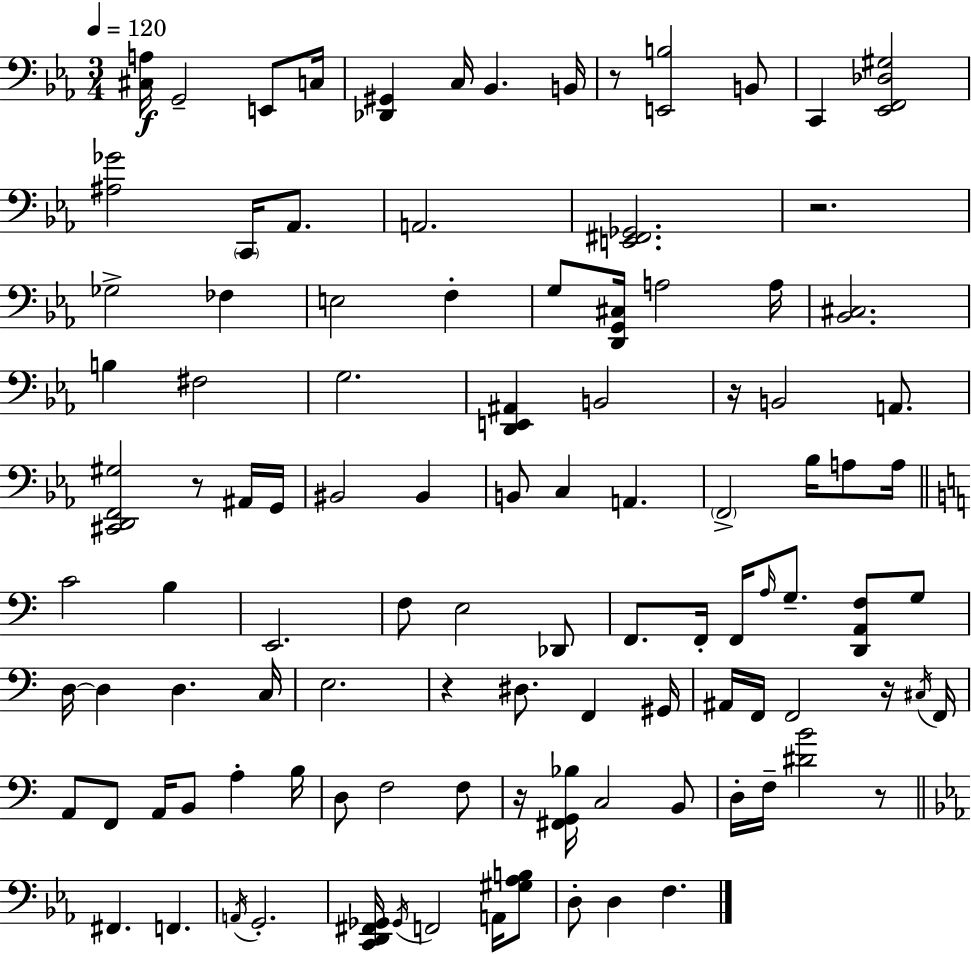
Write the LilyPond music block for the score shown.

{
  \clef bass
  \numericTimeSignature
  \time 3/4
  \key ees \major
  \tempo 4 = 120
  <cis a>16\f g,2-- e,8 c16 | <des, gis,>4 c16 bes,4. b,16 | r8 <e, b>2 b,8 | c,4 <ees, f, des gis>2 | \break <ais ges'>2 \parenthesize c,16 aes,8. | a,2. | <e, fis, ges,>2. | r2. | \break ges2-> fes4 | e2 f4-. | g8 <d, g, cis>16 a2 a16 | <bes, cis>2. | \break b4 fis2 | g2. | <d, e, ais,>4 b,2 | r16 b,2 a,8. | \break <cis, d, f, gis>2 r8 ais,16 g,16 | bis,2 bis,4 | b,8 c4 a,4. | \parenthesize f,2-> bes16 a8 a16 | \break \bar "||" \break \key c \major c'2 b4 | e,2. | f8 e2 des,8 | f,8. f,16-. f,16 \grace { a16 } g8.-- <d, a, f>8 g8 | \break d16~ d4 d4. c16 | e2. | r4 dis8. f,4 gis,16 | ais,16 f,16 f,2 r16 \acciaccatura { cis16 } f,16 | \break a,8 f,8 a,16 b,8 a4-. b16 | d8 f2 f8 | r16 <fis, g, bes>16 c2 b,8 | d16-. f16-- <dis' b'>2 r8 | \break \bar "||" \break \key c \minor fis,4. f,4. | \acciaccatura { a,16 } g,2.-. | <c, d, fis, ges,>16 \acciaccatura { ges,16 } f,2 a,16 <gis aes b>8 | d8-. d4 f4. | \break \bar "|."
}